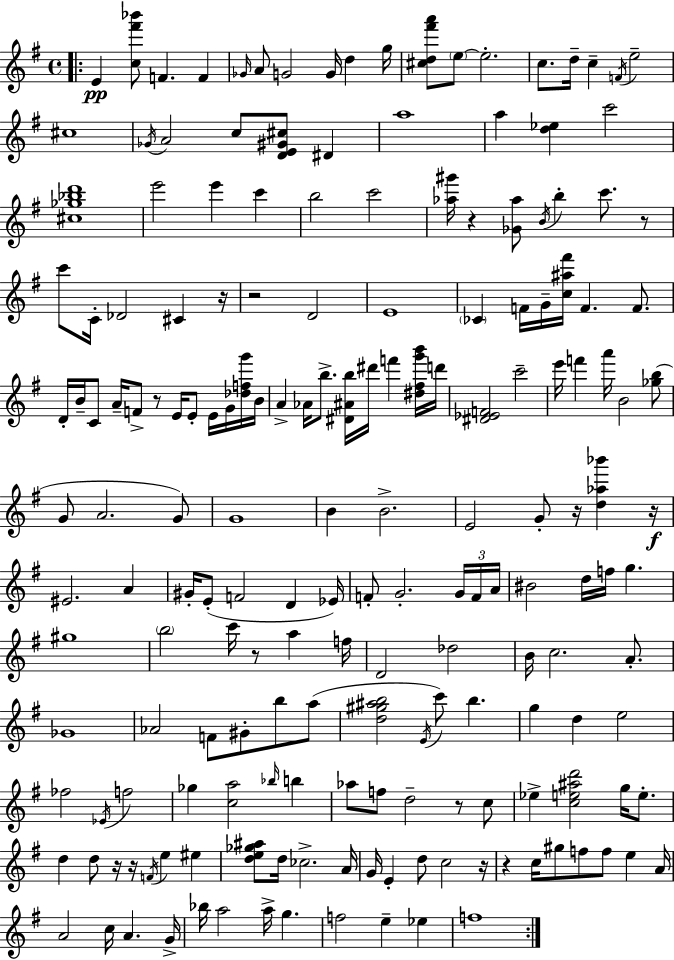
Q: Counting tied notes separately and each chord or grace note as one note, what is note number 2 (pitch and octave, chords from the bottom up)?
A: [C5,F#6,Bb6]